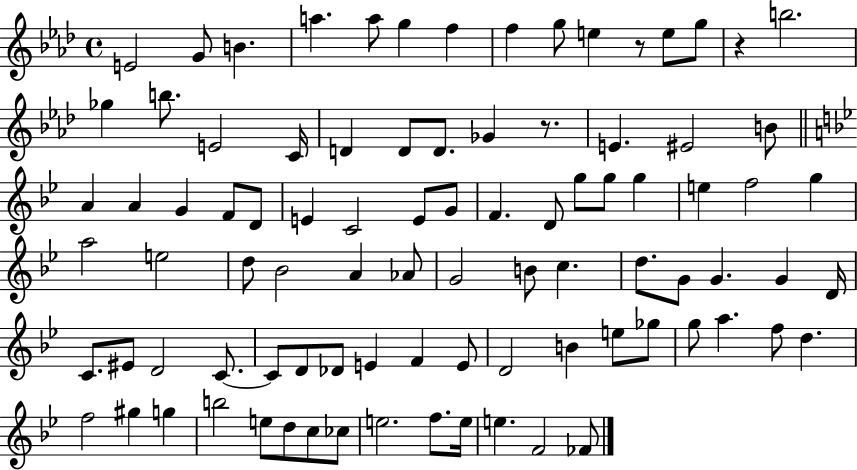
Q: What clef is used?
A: treble